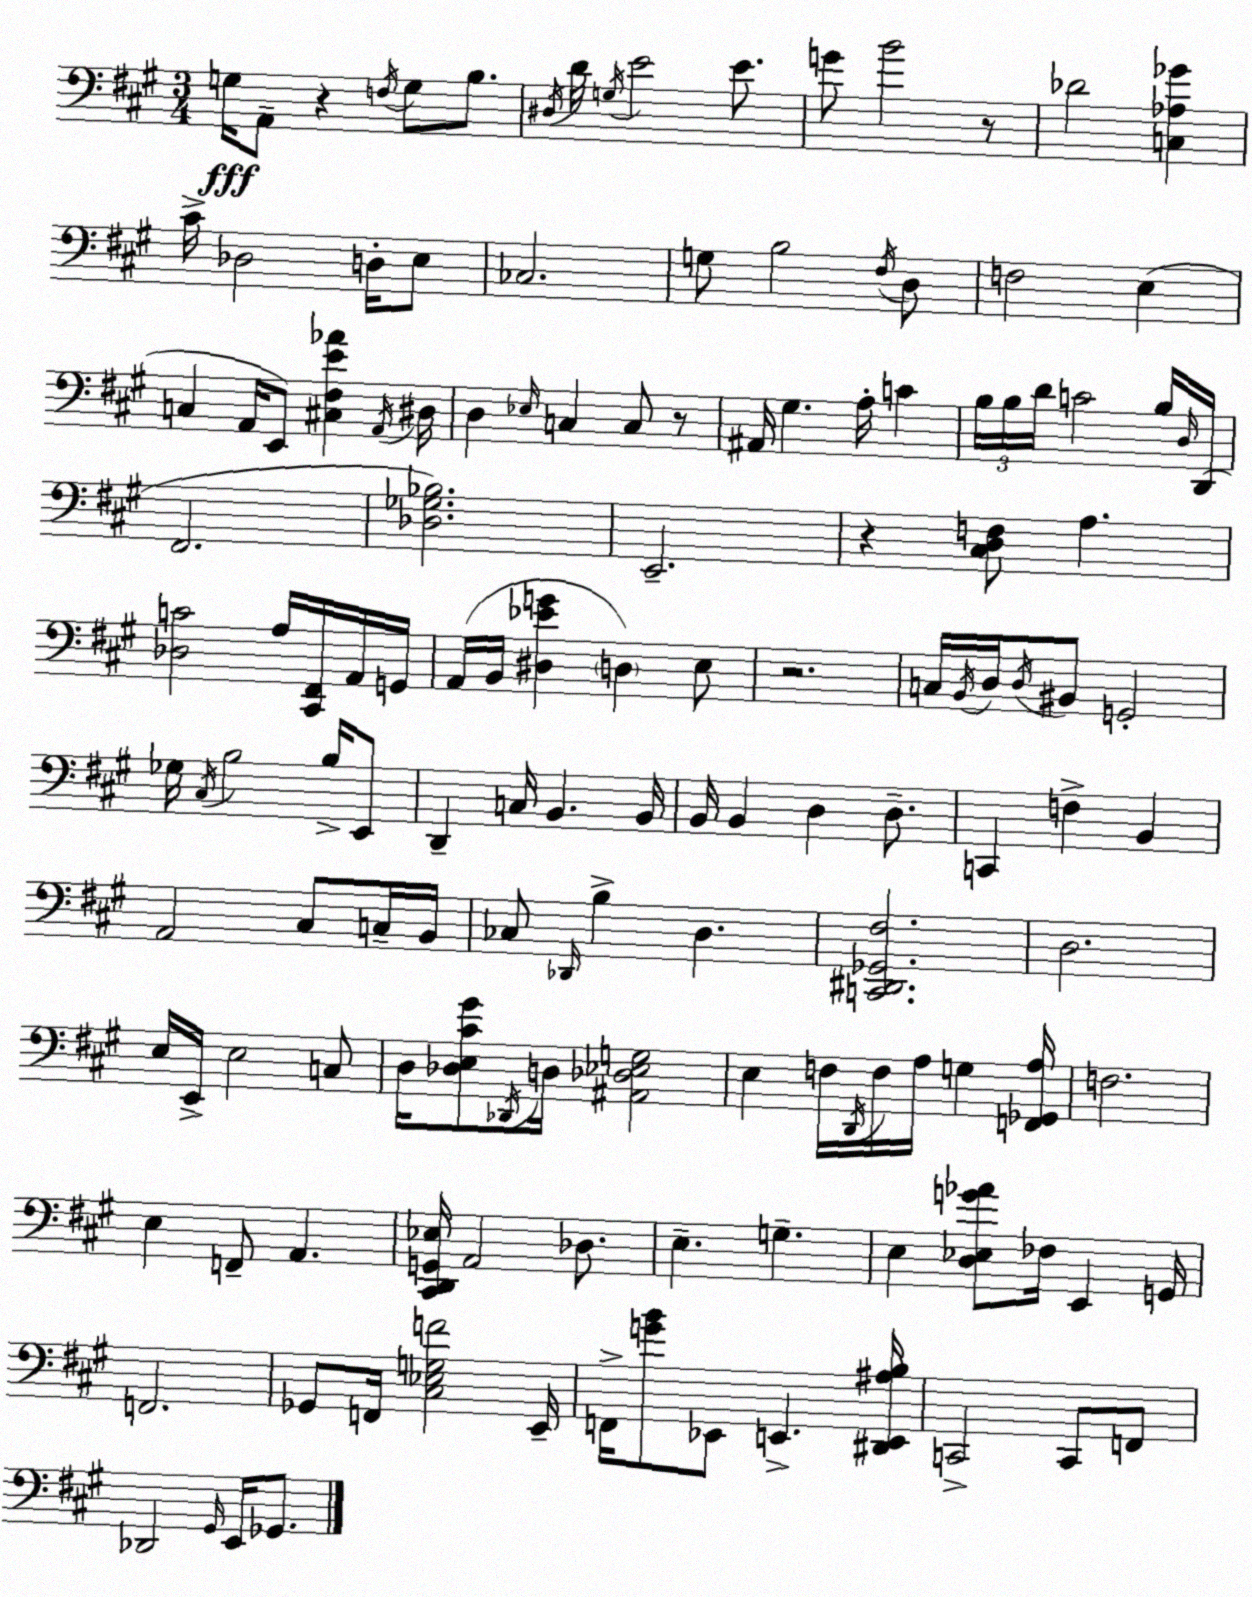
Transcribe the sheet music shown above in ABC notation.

X:1
T:
M:3/4
L:1/8
K:A clef=bass
!fff!=G,/2 !tenuto!A,, z2 {/=F,/2} =G, B,3/2 | {/^D,/2} =D/2 {/=G,/2} E4 E3/2 | =G B4 z | _D4 [=C,_A,_G]2 |
!accent!C/2 _D,4 .=D,/2 E, | _C,6 | =G, B,4 {/F,/2} D, | =F,4 (E,2 |
=C,2 A,,/2 E,,) [^C,F,E_A]2 {/=A,,/2} ^D,/2 | D,2 {_E,/2} =C,2 =C, z | ^A,,/2 G,3 .=A,/2 =C2 | (3B,/2 B,/2 D/2 =C4 B,/2 {D,/2} (D,,/2 |
F,,6 | [_D,_G,_B,]6) | !tenuto!E,,6 | z2 [C,D,=F,] A,3 |
[_D,=C]4 A,/2 [^C,,F,,]/2 A,,/2 =G,,/2 | (A,,/2 B,,/2 [^D,_E=G]2 =D,2) =E, | z6 | =C,/2 {/B,,/2} D,/2 {/D,/2} ^B,, .=G,,4 |
_G,/2 {/C,/2} B,4 !accent!B,/2 E,, | !tenuto!D,,2 =C,/2 B,,3 B,,/2 | B,,/2 B,,2 D,2 !tenuto!D,3/2 | =C,,2 !accent!=F,2 B,,2 |
A,,4 C, !tenuto!=C,/2 B,,/2 | _C, {_D,,/2} !accent!B,2 =D,3 | [=C,,^D,,_G,,F,]6 | D,6 |
E,/2 !accent!E,,/2 E,4 =C, | D,/2 [_D,E,CG] {/_D,,/2} =D,/2 [^A,,_D,_E,=G,]4 | E,2 =F,/2 {/D,,/2} =F,/2 A,/2 =G,2 [=F,,_G,,A,]/2 | =F,6 |
E,2 !tenuto!=F,, A,,3 | [C,,D,,=G,,_E,]/2 A,,4 _D,3/2 | !tenuto!E,3 !tenuto!=G,3 | E,2 [D,_E,=G_A] _F,/2 =E,,2 =G,,/2 |
=F,,6 | _G,, =F,,/2 [C,_E,=G,=F]4 !tenuto!=E,,/2 | !accent!=F,,/2 [=GB] _E,, !accent!=E,,3 [^D,,=E,,^A,B,]/2 | !accent!=C,,4 =C,, =F,, |
_D,,4 {G,,/2} E,,/2 _G,,3/2 |]